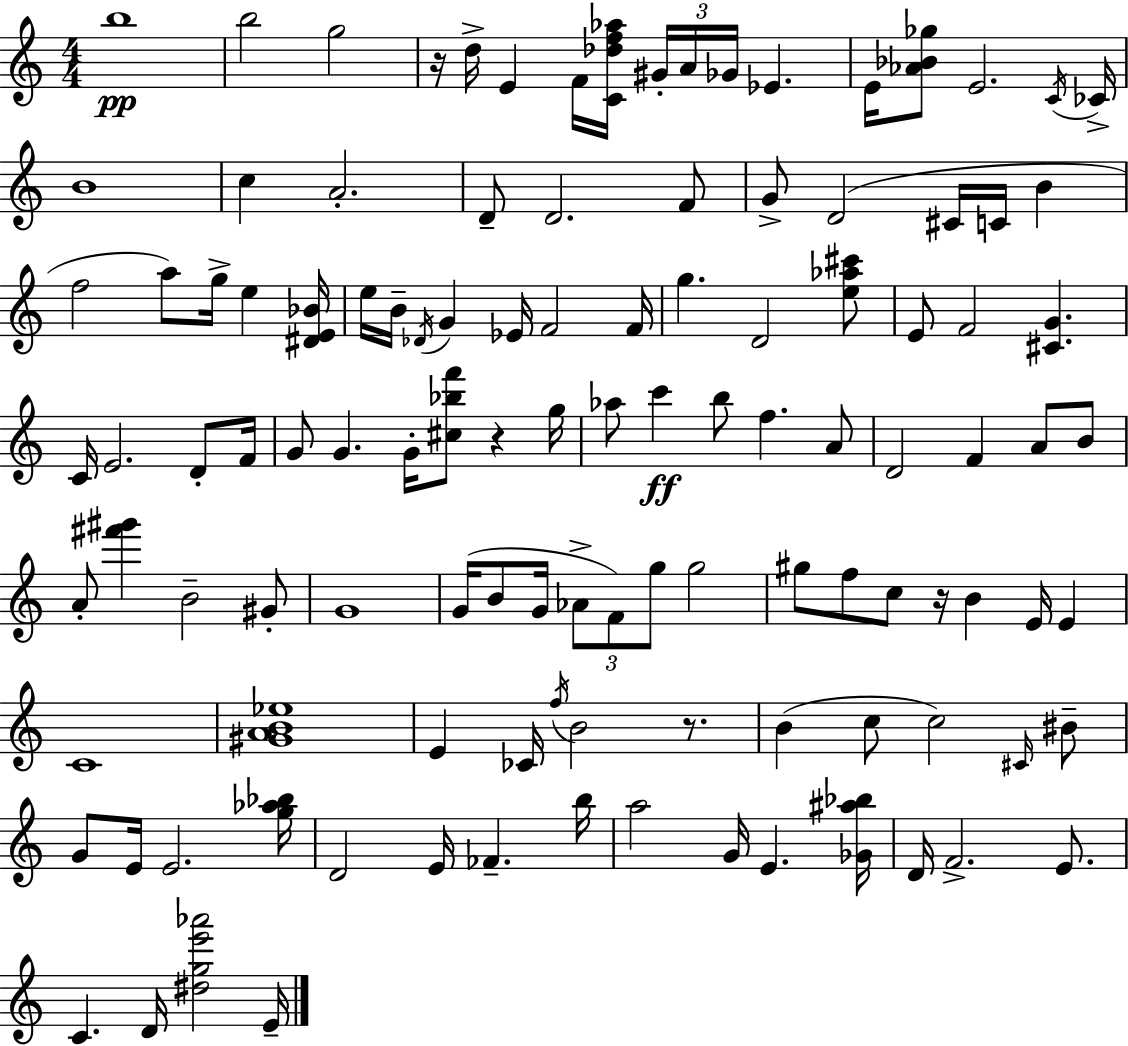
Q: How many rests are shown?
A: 4